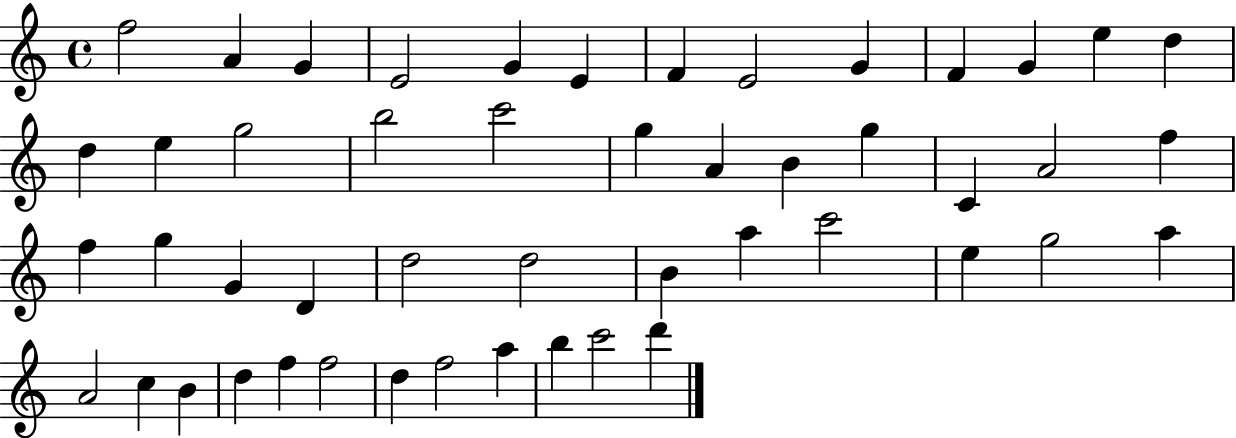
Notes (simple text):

F5/h A4/q G4/q E4/h G4/q E4/q F4/q E4/h G4/q F4/q G4/q E5/q D5/q D5/q E5/q G5/h B5/h C6/h G5/q A4/q B4/q G5/q C4/q A4/h F5/q F5/q G5/q G4/q D4/q D5/h D5/h B4/q A5/q C6/h E5/q G5/h A5/q A4/h C5/q B4/q D5/q F5/q F5/h D5/q F5/h A5/q B5/q C6/h D6/q